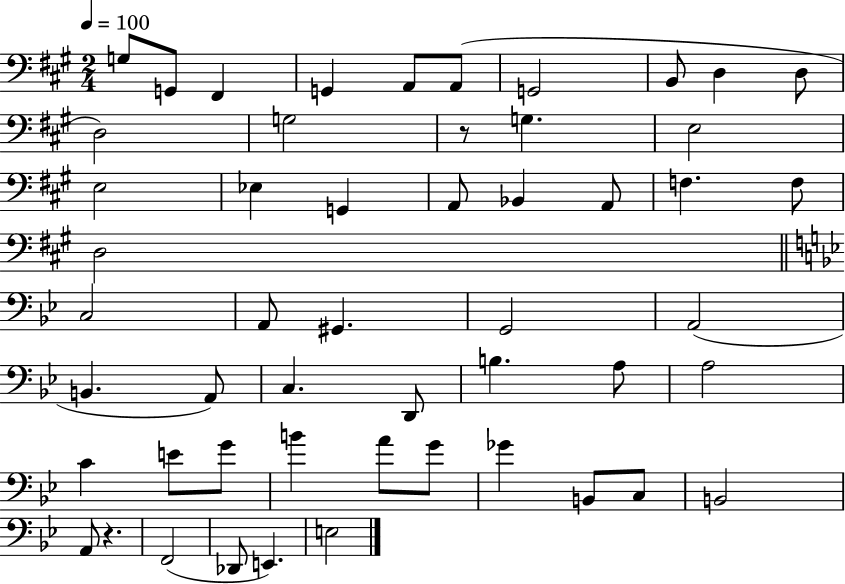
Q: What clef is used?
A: bass